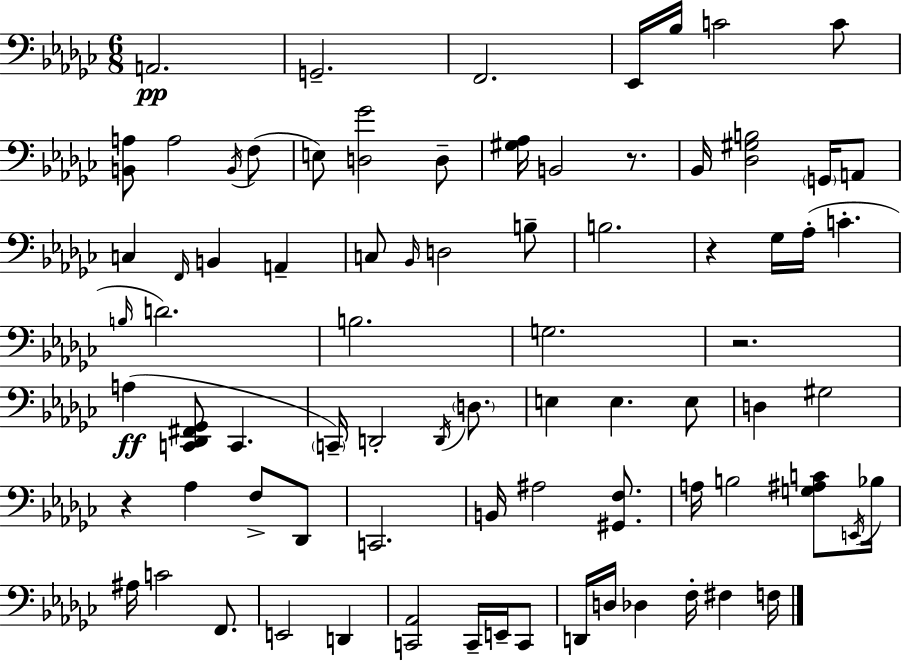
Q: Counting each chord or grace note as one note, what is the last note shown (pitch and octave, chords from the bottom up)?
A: F3